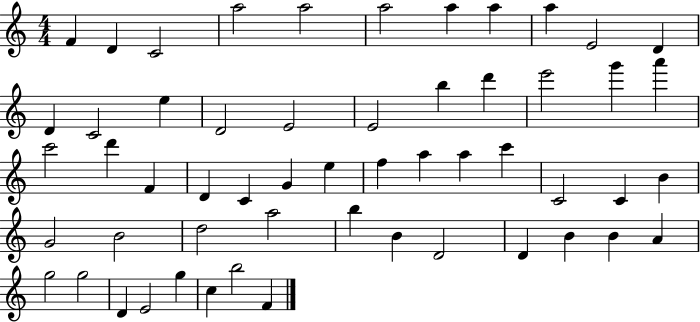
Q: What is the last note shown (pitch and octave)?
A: F4